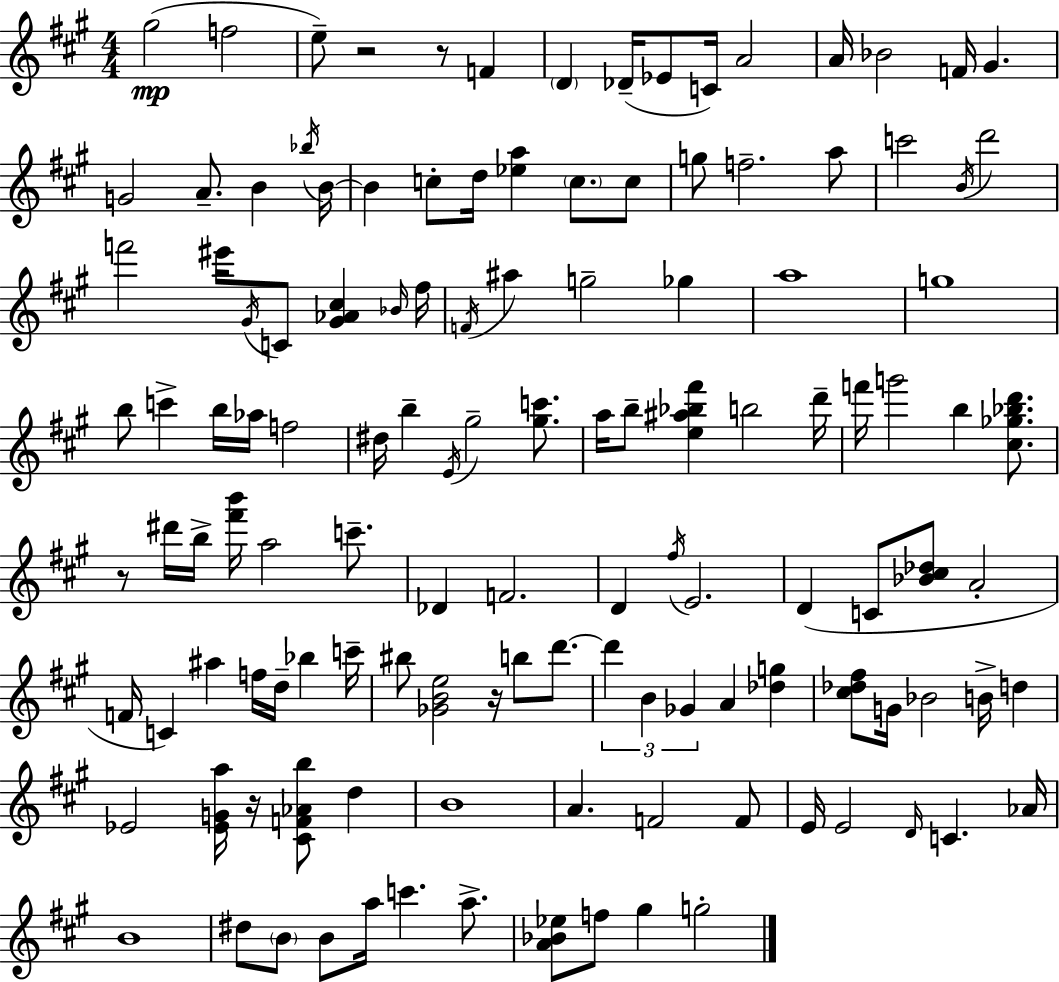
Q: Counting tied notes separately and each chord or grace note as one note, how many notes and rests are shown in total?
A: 126